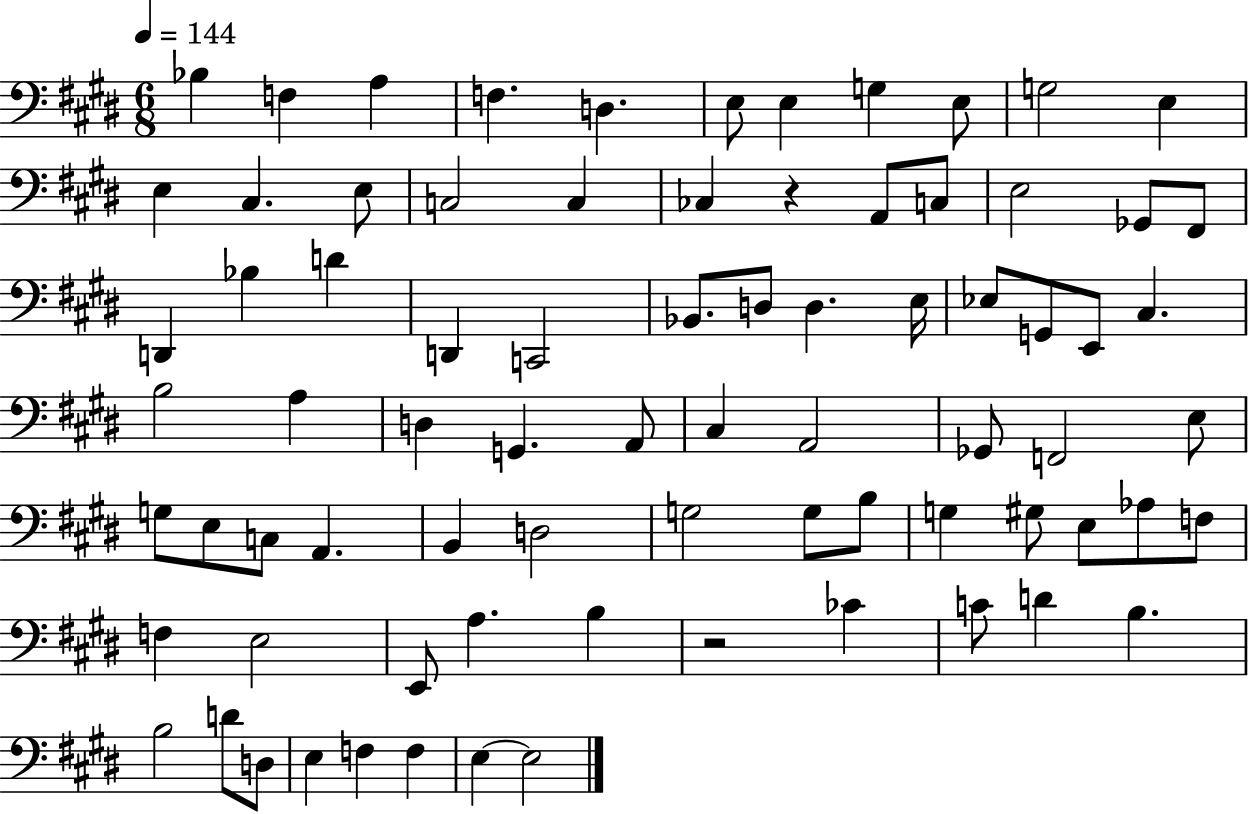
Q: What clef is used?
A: bass